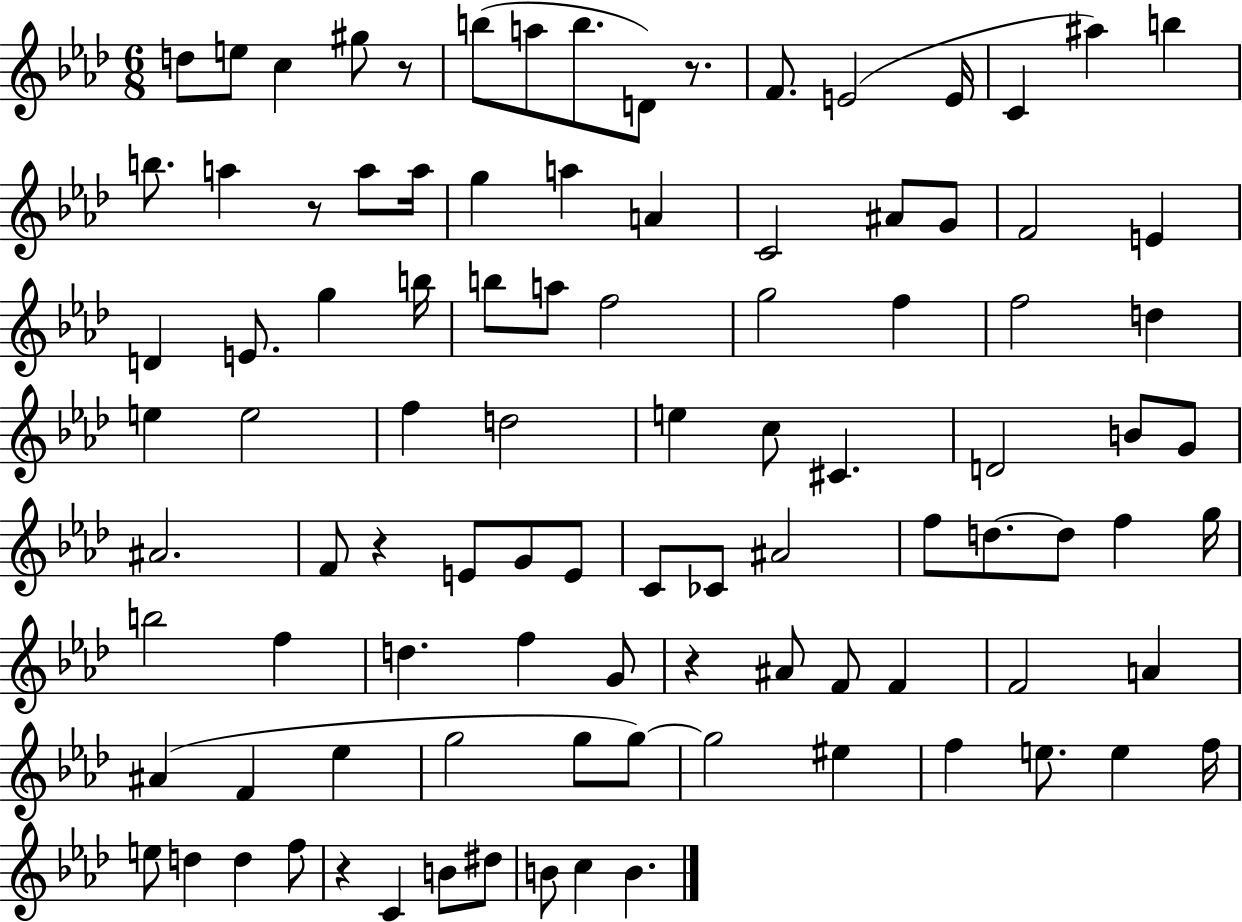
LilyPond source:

{
  \clef treble
  \numericTimeSignature
  \time 6/8
  \key aes \major
  d''8 e''8 c''4 gis''8 r8 | b''8( a''8 b''8. d'8) r8. | f'8. e'2( e'16 | c'4 ais''4) b''4 | \break b''8. a''4 r8 a''8 a''16 | g''4 a''4 a'4 | c'2 ais'8 g'8 | f'2 e'4 | \break d'4 e'8. g''4 b''16 | b''8 a''8 f''2 | g''2 f''4 | f''2 d''4 | \break e''4 e''2 | f''4 d''2 | e''4 c''8 cis'4. | d'2 b'8 g'8 | \break ais'2. | f'8 r4 e'8 g'8 e'8 | c'8 ces'8 ais'2 | f''8 d''8.~ d''8 f''4 g''16 | \break b''2 f''4 | d''4. f''4 g'8 | r4 ais'8 f'8 f'4 | f'2 a'4 | \break ais'4( f'4 ees''4 | g''2 g''8 g''8~) | g''2 eis''4 | f''4 e''8. e''4 f''16 | \break e''8 d''4 d''4 f''8 | r4 c'4 b'8 dis''8 | b'8 c''4 b'4. | \bar "|."
}